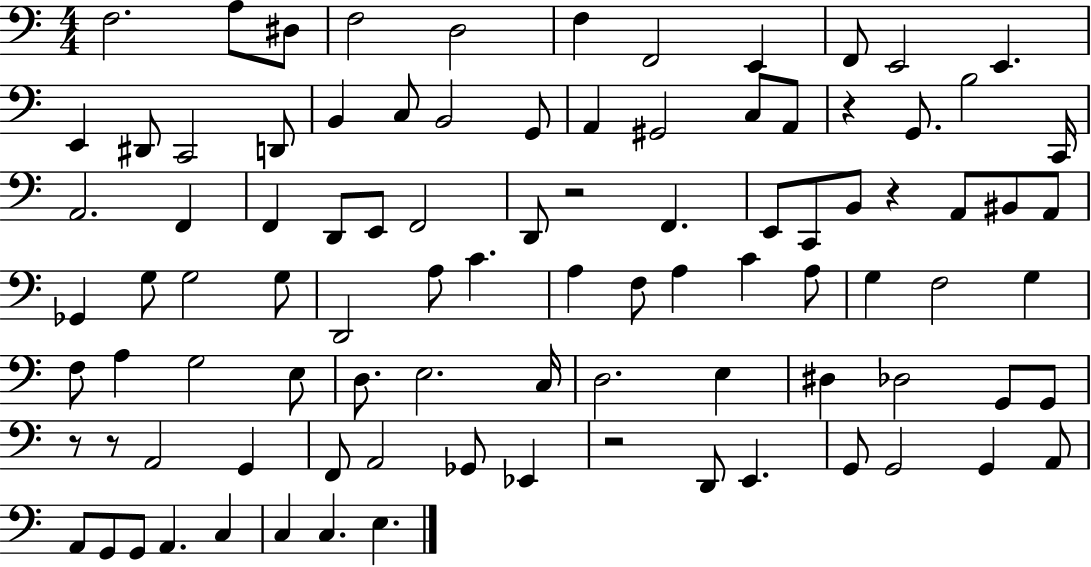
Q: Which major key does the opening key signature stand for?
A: C major